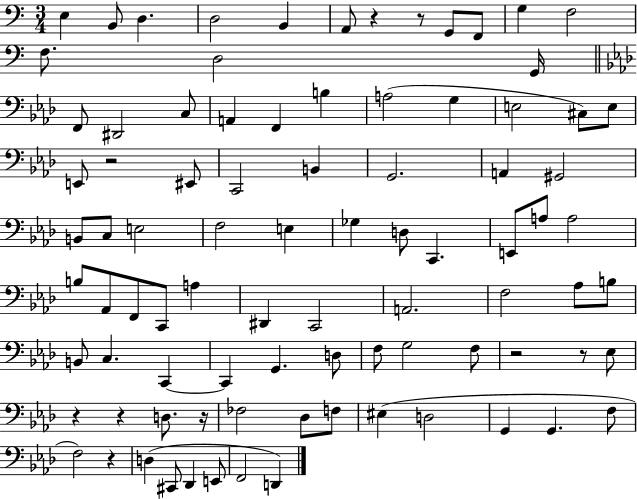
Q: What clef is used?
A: bass